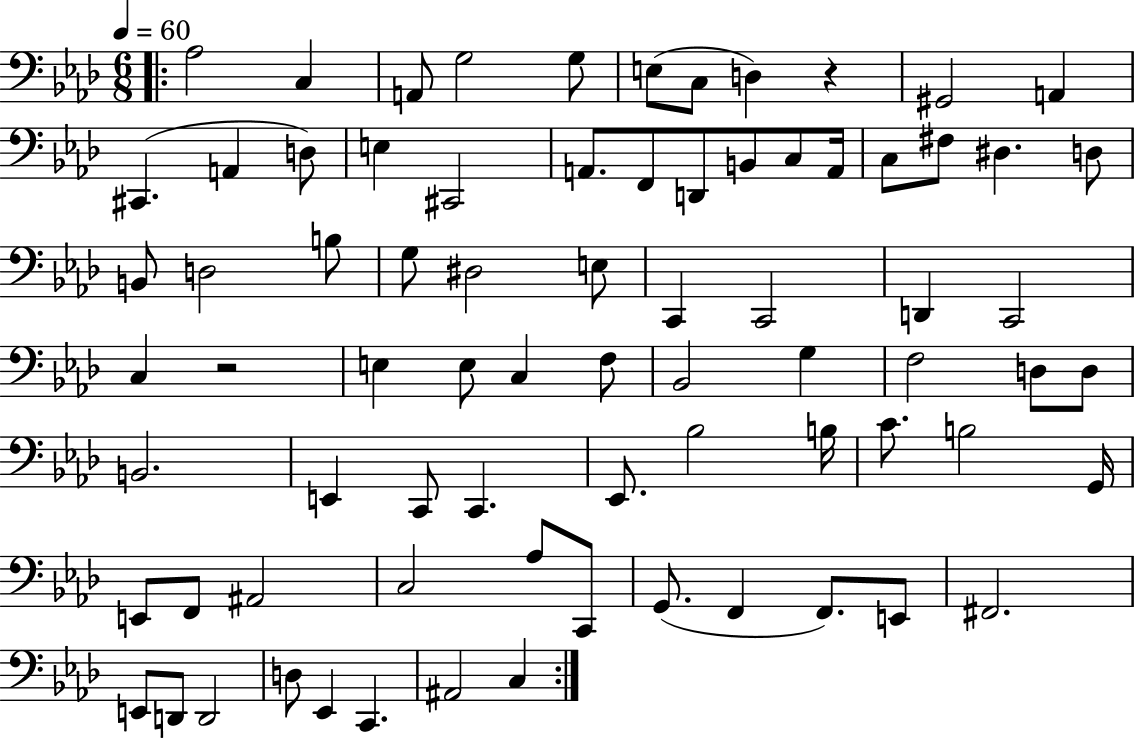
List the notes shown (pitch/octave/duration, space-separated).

Ab3/h C3/q A2/e G3/h G3/e E3/e C3/e D3/q R/q G#2/h A2/q C#2/q. A2/q D3/e E3/q C#2/h A2/e. F2/e D2/e B2/e C3/e A2/s C3/e F#3/e D#3/q. D3/e B2/e D3/h B3/e G3/e D#3/h E3/e C2/q C2/h D2/q C2/h C3/q R/h E3/q E3/e C3/q F3/e Bb2/h G3/q F3/h D3/e D3/e B2/h. E2/q C2/e C2/q. Eb2/e. Bb3/h B3/s C4/e. B3/h G2/s E2/e F2/e A#2/h C3/h Ab3/e C2/e G2/e. F2/q F2/e. E2/e F#2/h. E2/e D2/e D2/h D3/e Eb2/q C2/q. A#2/h C3/q